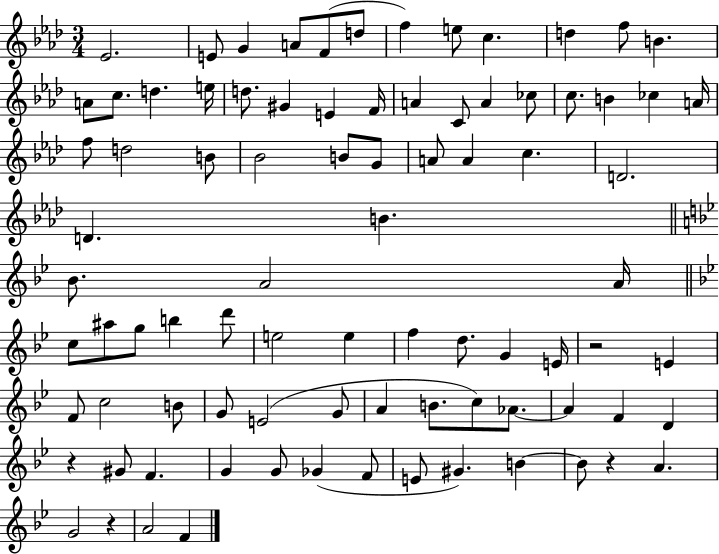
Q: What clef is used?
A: treble